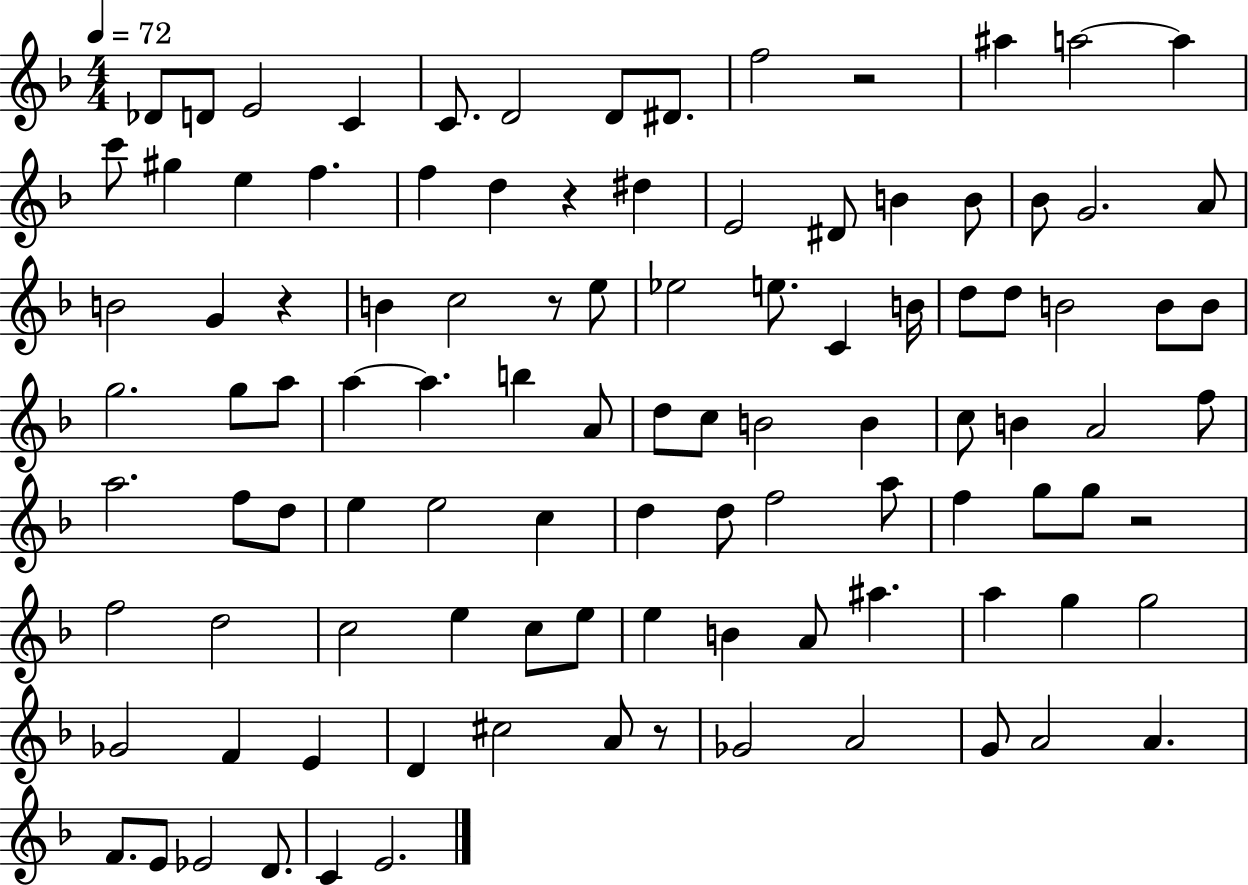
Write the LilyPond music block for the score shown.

{
  \clef treble
  \numericTimeSignature
  \time 4/4
  \key f \major
  \tempo 4 = 72
  des'8 d'8 e'2 c'4 | c'8. d'2 d'8 dis'8. | f''2 r2 | ais''4 a''2~ a''4 | \break c'''8 gis''4 e''4 f''4. | f''4 d''4 r4 dis''4 | e'2 dis'8 b'4 b'8 | bes'8 g'2. a'8 | \break b'2 g'4 r4 | b'4 c''2 r8 e''8 | ees''2 e''8. c'4 b'16 | d''8 d''8 b'2 b'8 b'8 | \break g''2. g''8 a''8 | a''4~ a''4. b''4 a'8 | d''8 c''8 b'2 b'4 | c''8 b'4 a'2 f''8 | \break a''2. f''8 d''8 | e''4 e''2 c''4 | d''4 d''8 f''2 a''8 | f''4 g''8 g''8 r2 | \break f''2 d''2 | c''2 e''4 c''8 e''8 | e''4 b'4 a'8 ais''4. | a''4 g''4 g''2 | \break ges'2 f'4 e'4 | d'4 cis''2 a'8 r8 | ges'2 a'2 | g'8 a'2 a'4. | \break f'8. e'8 ees'2 d'8. | c'4 e'2. | \bar "|."
}